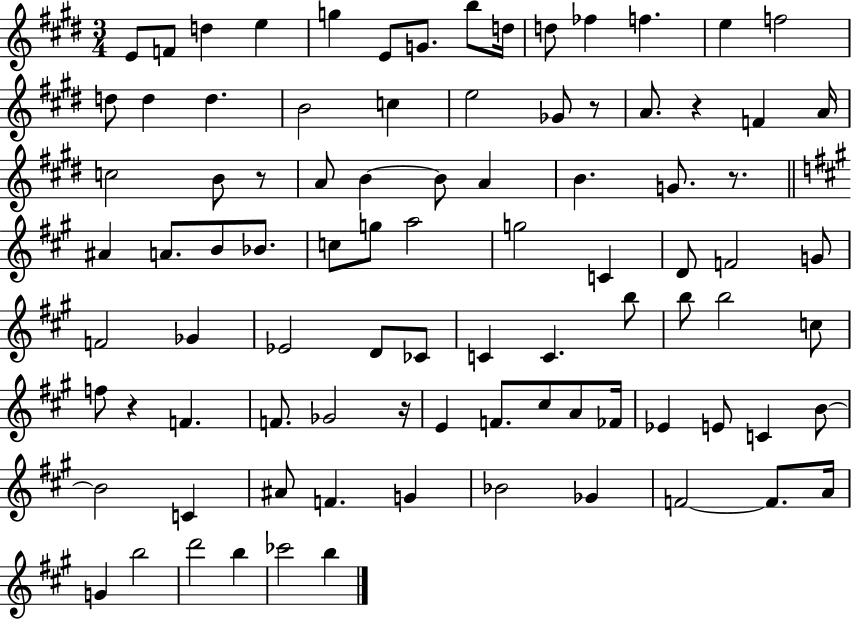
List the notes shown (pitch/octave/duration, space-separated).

E4/e F4/e D5/q E5/q G5/q E4/e G4/e. B5/e D5/s D5/e Fb5/q F5/q. E5/q F5/h D5/e D5/q D5/q. B4/h C5/q E5/h Gb4/e R/e A4/e. R/q F4/q A4/s C5/h B4/e R/e A4/e B4/q B4/e A4/q B4/q. G4/e. R/e. A#4/q A4/e. B4/e Bb4/e. C5/e G5/e A5/h G5/h C4/q D4/e F4/h G4/e F4/h Gb4/q Eb4/h D4/e Cb4/e C4/q C4/q. B5/e B5/e B5/h C5/e F5/e R/q F4/q. F4/e. Gb4/h R/s E4/q F4/e. C#5/e A4/e Fb4/s Eb4/q E4/e C4/q B4/e B4/h C4/q A#4/e F4/q. G4/q Bb4/h Gb4/q F4/h F4/e. A4/s G4/q B5/h D6/h B5/q Cb6/h B5/q